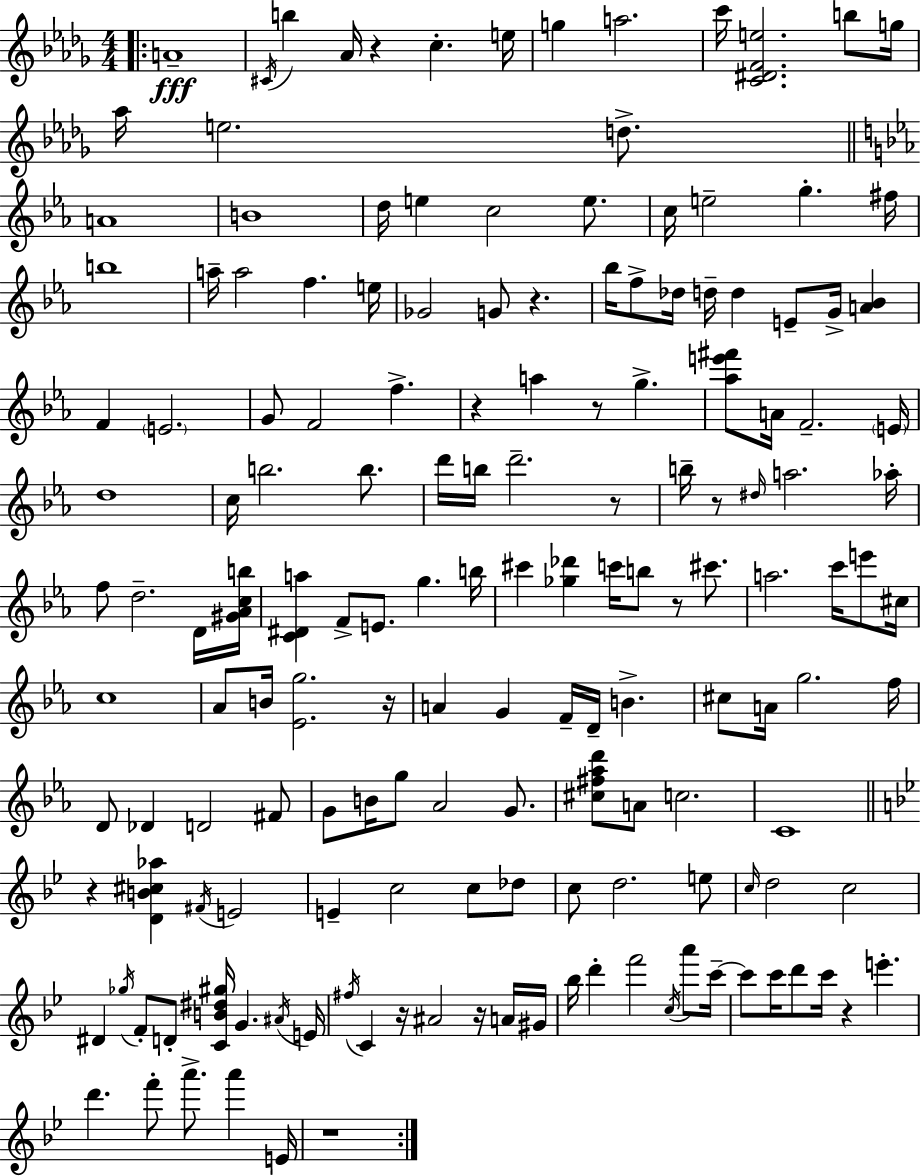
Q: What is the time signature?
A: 4/4